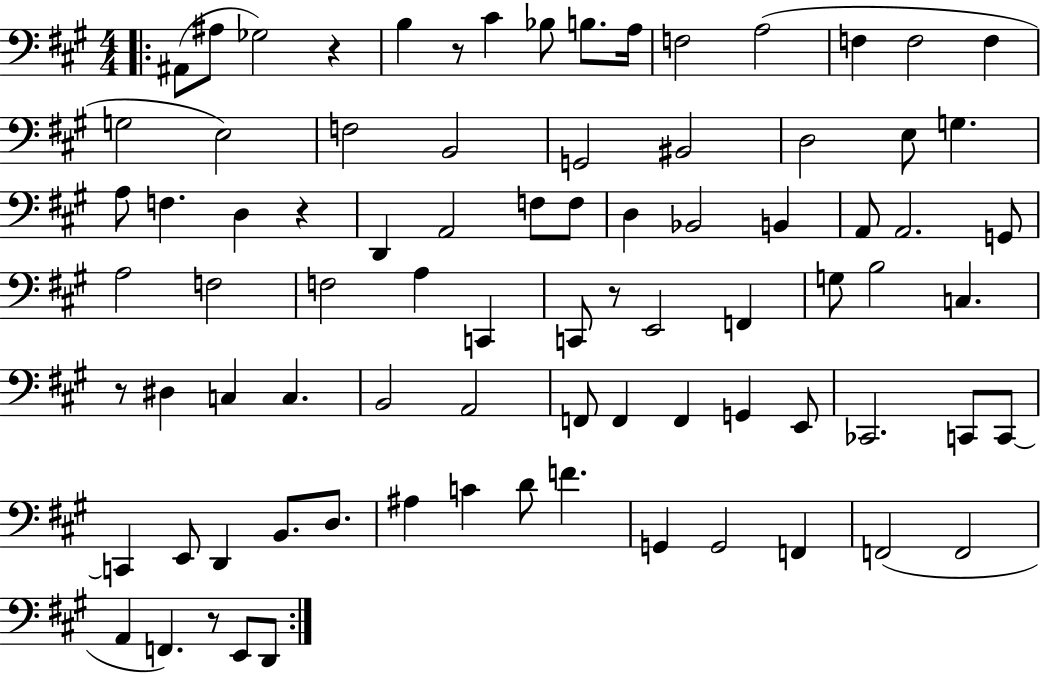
{
  \clef bass
  \numericTimeSignature
  \time 4/4
  \key a \major
  \repeat volta 2 { \bar ".|:" ais,8( ais8 ges2) r4 | b4 r8 cis'4 bes8 b8. a16 | f2 a2( | f4 f2 f4 | \break g2 e2) | f2 b,2 | g,2 bis,2 | d2 e8 g4. | \break a8 f4. d4 r4 | d,4 a,2 f8 f8 | d4 bes,2 b,4 | a,8 a,2. g,8 | \break a2 f2 | f2 a4 c,4 | c,8 r8 e,2 f,4 | g8 b2 c4. | \break r8 dis4 c4 c4. | b,2 a,2 | f,8 f,4 f,4 g,4 e,8 | ces,2. c,8 c,8~ | \break c,4 e,8 d,4 b,8. d8. | ais4 c'4 d'8 f'4. | g,4 g,2 f,4 | f,2( f,2 | \break a,4 f,4.) r8 e,8 d,8 | }
}